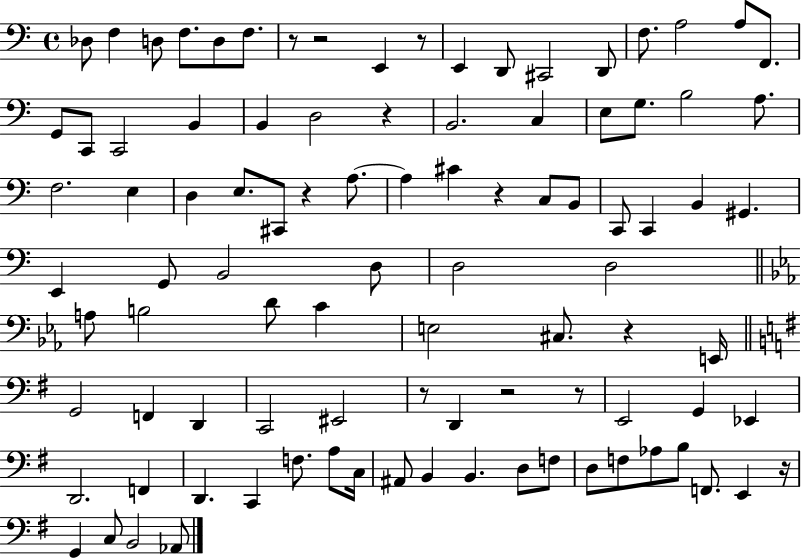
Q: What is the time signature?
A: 4/4